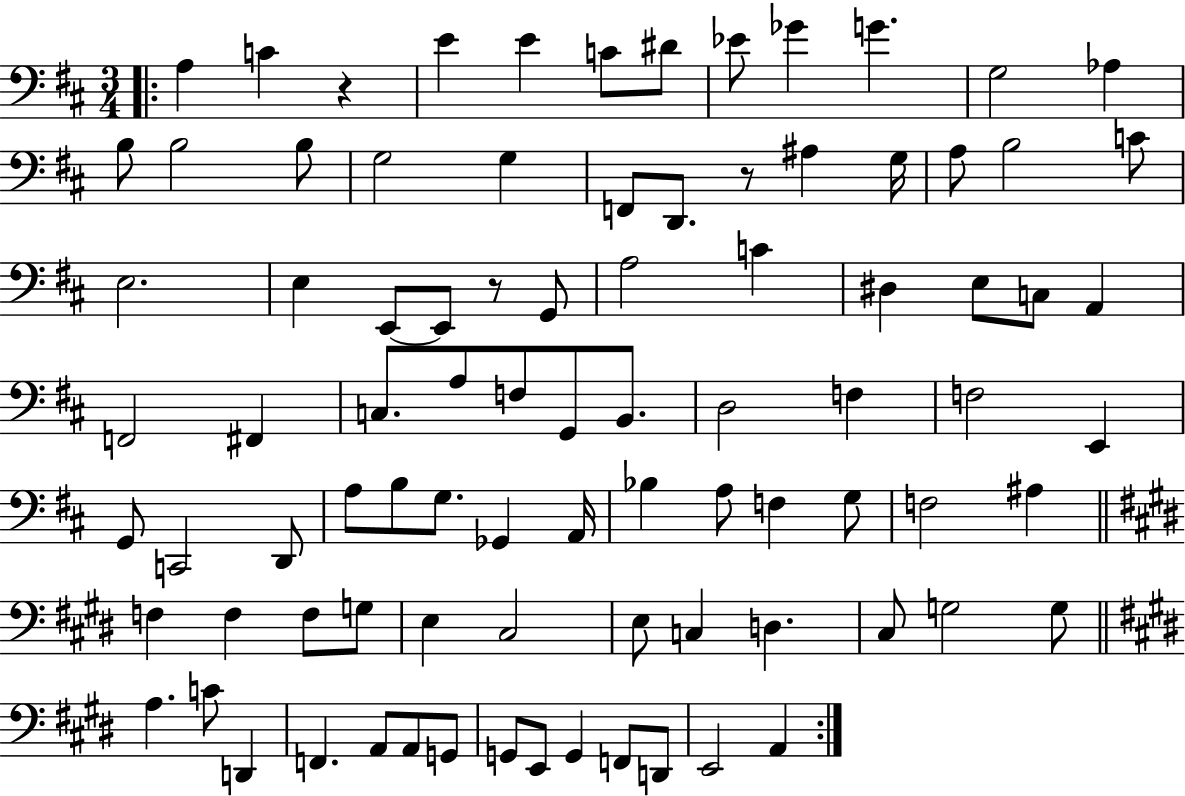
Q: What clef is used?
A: bass